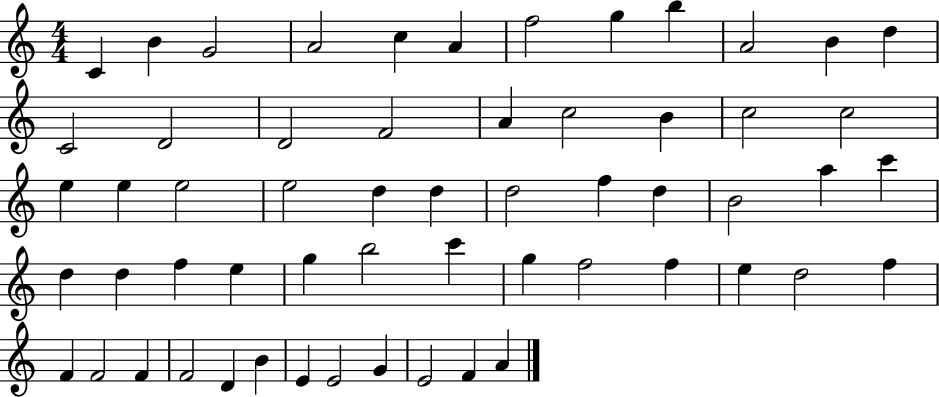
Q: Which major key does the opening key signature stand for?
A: C major